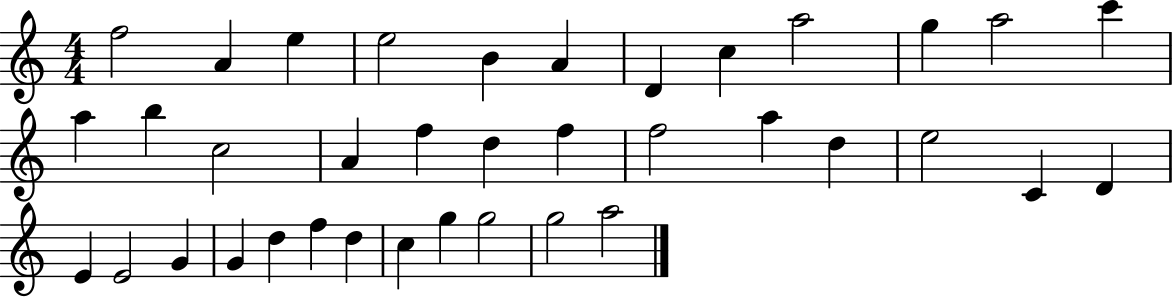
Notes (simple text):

F5/h A4/q E5/q E5/h B4/q A4/q D4/q C5/q A5/h G5/q A5/h C6/q A5/q B5/q C5/h A4/q F5/q D5/q F5/q F5/h A5/q D5/q E5/h C4/q D4/q E4/q E4/h G4/q G4/q D5/q F5/q D5/q C5/q G5/q G5/h G5/h A5/h